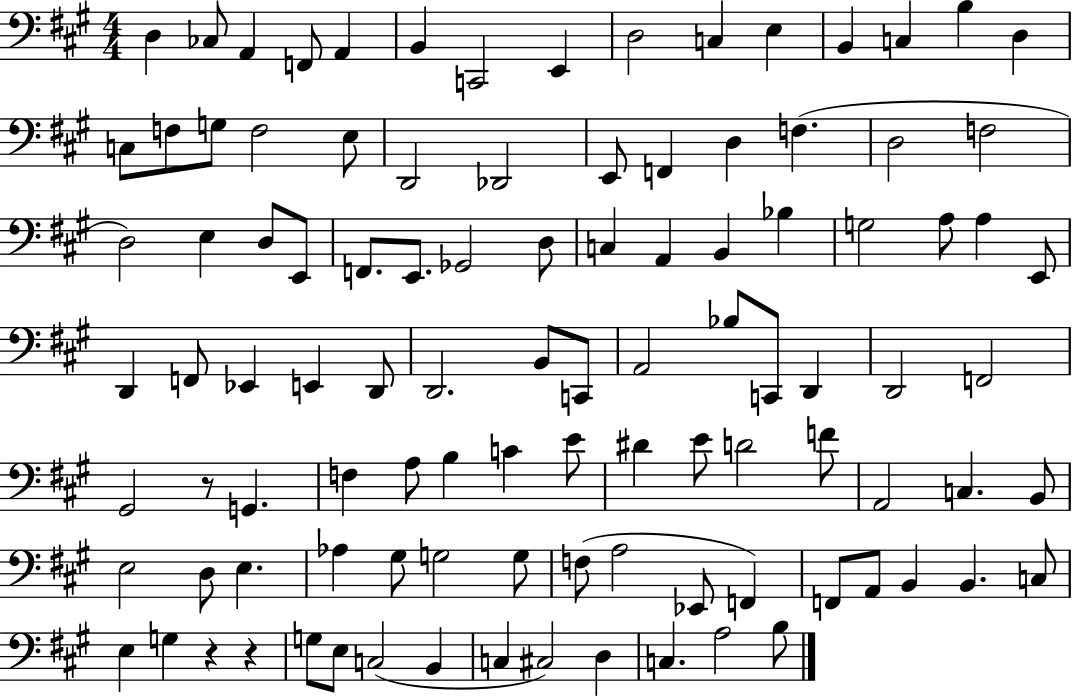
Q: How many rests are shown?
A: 3